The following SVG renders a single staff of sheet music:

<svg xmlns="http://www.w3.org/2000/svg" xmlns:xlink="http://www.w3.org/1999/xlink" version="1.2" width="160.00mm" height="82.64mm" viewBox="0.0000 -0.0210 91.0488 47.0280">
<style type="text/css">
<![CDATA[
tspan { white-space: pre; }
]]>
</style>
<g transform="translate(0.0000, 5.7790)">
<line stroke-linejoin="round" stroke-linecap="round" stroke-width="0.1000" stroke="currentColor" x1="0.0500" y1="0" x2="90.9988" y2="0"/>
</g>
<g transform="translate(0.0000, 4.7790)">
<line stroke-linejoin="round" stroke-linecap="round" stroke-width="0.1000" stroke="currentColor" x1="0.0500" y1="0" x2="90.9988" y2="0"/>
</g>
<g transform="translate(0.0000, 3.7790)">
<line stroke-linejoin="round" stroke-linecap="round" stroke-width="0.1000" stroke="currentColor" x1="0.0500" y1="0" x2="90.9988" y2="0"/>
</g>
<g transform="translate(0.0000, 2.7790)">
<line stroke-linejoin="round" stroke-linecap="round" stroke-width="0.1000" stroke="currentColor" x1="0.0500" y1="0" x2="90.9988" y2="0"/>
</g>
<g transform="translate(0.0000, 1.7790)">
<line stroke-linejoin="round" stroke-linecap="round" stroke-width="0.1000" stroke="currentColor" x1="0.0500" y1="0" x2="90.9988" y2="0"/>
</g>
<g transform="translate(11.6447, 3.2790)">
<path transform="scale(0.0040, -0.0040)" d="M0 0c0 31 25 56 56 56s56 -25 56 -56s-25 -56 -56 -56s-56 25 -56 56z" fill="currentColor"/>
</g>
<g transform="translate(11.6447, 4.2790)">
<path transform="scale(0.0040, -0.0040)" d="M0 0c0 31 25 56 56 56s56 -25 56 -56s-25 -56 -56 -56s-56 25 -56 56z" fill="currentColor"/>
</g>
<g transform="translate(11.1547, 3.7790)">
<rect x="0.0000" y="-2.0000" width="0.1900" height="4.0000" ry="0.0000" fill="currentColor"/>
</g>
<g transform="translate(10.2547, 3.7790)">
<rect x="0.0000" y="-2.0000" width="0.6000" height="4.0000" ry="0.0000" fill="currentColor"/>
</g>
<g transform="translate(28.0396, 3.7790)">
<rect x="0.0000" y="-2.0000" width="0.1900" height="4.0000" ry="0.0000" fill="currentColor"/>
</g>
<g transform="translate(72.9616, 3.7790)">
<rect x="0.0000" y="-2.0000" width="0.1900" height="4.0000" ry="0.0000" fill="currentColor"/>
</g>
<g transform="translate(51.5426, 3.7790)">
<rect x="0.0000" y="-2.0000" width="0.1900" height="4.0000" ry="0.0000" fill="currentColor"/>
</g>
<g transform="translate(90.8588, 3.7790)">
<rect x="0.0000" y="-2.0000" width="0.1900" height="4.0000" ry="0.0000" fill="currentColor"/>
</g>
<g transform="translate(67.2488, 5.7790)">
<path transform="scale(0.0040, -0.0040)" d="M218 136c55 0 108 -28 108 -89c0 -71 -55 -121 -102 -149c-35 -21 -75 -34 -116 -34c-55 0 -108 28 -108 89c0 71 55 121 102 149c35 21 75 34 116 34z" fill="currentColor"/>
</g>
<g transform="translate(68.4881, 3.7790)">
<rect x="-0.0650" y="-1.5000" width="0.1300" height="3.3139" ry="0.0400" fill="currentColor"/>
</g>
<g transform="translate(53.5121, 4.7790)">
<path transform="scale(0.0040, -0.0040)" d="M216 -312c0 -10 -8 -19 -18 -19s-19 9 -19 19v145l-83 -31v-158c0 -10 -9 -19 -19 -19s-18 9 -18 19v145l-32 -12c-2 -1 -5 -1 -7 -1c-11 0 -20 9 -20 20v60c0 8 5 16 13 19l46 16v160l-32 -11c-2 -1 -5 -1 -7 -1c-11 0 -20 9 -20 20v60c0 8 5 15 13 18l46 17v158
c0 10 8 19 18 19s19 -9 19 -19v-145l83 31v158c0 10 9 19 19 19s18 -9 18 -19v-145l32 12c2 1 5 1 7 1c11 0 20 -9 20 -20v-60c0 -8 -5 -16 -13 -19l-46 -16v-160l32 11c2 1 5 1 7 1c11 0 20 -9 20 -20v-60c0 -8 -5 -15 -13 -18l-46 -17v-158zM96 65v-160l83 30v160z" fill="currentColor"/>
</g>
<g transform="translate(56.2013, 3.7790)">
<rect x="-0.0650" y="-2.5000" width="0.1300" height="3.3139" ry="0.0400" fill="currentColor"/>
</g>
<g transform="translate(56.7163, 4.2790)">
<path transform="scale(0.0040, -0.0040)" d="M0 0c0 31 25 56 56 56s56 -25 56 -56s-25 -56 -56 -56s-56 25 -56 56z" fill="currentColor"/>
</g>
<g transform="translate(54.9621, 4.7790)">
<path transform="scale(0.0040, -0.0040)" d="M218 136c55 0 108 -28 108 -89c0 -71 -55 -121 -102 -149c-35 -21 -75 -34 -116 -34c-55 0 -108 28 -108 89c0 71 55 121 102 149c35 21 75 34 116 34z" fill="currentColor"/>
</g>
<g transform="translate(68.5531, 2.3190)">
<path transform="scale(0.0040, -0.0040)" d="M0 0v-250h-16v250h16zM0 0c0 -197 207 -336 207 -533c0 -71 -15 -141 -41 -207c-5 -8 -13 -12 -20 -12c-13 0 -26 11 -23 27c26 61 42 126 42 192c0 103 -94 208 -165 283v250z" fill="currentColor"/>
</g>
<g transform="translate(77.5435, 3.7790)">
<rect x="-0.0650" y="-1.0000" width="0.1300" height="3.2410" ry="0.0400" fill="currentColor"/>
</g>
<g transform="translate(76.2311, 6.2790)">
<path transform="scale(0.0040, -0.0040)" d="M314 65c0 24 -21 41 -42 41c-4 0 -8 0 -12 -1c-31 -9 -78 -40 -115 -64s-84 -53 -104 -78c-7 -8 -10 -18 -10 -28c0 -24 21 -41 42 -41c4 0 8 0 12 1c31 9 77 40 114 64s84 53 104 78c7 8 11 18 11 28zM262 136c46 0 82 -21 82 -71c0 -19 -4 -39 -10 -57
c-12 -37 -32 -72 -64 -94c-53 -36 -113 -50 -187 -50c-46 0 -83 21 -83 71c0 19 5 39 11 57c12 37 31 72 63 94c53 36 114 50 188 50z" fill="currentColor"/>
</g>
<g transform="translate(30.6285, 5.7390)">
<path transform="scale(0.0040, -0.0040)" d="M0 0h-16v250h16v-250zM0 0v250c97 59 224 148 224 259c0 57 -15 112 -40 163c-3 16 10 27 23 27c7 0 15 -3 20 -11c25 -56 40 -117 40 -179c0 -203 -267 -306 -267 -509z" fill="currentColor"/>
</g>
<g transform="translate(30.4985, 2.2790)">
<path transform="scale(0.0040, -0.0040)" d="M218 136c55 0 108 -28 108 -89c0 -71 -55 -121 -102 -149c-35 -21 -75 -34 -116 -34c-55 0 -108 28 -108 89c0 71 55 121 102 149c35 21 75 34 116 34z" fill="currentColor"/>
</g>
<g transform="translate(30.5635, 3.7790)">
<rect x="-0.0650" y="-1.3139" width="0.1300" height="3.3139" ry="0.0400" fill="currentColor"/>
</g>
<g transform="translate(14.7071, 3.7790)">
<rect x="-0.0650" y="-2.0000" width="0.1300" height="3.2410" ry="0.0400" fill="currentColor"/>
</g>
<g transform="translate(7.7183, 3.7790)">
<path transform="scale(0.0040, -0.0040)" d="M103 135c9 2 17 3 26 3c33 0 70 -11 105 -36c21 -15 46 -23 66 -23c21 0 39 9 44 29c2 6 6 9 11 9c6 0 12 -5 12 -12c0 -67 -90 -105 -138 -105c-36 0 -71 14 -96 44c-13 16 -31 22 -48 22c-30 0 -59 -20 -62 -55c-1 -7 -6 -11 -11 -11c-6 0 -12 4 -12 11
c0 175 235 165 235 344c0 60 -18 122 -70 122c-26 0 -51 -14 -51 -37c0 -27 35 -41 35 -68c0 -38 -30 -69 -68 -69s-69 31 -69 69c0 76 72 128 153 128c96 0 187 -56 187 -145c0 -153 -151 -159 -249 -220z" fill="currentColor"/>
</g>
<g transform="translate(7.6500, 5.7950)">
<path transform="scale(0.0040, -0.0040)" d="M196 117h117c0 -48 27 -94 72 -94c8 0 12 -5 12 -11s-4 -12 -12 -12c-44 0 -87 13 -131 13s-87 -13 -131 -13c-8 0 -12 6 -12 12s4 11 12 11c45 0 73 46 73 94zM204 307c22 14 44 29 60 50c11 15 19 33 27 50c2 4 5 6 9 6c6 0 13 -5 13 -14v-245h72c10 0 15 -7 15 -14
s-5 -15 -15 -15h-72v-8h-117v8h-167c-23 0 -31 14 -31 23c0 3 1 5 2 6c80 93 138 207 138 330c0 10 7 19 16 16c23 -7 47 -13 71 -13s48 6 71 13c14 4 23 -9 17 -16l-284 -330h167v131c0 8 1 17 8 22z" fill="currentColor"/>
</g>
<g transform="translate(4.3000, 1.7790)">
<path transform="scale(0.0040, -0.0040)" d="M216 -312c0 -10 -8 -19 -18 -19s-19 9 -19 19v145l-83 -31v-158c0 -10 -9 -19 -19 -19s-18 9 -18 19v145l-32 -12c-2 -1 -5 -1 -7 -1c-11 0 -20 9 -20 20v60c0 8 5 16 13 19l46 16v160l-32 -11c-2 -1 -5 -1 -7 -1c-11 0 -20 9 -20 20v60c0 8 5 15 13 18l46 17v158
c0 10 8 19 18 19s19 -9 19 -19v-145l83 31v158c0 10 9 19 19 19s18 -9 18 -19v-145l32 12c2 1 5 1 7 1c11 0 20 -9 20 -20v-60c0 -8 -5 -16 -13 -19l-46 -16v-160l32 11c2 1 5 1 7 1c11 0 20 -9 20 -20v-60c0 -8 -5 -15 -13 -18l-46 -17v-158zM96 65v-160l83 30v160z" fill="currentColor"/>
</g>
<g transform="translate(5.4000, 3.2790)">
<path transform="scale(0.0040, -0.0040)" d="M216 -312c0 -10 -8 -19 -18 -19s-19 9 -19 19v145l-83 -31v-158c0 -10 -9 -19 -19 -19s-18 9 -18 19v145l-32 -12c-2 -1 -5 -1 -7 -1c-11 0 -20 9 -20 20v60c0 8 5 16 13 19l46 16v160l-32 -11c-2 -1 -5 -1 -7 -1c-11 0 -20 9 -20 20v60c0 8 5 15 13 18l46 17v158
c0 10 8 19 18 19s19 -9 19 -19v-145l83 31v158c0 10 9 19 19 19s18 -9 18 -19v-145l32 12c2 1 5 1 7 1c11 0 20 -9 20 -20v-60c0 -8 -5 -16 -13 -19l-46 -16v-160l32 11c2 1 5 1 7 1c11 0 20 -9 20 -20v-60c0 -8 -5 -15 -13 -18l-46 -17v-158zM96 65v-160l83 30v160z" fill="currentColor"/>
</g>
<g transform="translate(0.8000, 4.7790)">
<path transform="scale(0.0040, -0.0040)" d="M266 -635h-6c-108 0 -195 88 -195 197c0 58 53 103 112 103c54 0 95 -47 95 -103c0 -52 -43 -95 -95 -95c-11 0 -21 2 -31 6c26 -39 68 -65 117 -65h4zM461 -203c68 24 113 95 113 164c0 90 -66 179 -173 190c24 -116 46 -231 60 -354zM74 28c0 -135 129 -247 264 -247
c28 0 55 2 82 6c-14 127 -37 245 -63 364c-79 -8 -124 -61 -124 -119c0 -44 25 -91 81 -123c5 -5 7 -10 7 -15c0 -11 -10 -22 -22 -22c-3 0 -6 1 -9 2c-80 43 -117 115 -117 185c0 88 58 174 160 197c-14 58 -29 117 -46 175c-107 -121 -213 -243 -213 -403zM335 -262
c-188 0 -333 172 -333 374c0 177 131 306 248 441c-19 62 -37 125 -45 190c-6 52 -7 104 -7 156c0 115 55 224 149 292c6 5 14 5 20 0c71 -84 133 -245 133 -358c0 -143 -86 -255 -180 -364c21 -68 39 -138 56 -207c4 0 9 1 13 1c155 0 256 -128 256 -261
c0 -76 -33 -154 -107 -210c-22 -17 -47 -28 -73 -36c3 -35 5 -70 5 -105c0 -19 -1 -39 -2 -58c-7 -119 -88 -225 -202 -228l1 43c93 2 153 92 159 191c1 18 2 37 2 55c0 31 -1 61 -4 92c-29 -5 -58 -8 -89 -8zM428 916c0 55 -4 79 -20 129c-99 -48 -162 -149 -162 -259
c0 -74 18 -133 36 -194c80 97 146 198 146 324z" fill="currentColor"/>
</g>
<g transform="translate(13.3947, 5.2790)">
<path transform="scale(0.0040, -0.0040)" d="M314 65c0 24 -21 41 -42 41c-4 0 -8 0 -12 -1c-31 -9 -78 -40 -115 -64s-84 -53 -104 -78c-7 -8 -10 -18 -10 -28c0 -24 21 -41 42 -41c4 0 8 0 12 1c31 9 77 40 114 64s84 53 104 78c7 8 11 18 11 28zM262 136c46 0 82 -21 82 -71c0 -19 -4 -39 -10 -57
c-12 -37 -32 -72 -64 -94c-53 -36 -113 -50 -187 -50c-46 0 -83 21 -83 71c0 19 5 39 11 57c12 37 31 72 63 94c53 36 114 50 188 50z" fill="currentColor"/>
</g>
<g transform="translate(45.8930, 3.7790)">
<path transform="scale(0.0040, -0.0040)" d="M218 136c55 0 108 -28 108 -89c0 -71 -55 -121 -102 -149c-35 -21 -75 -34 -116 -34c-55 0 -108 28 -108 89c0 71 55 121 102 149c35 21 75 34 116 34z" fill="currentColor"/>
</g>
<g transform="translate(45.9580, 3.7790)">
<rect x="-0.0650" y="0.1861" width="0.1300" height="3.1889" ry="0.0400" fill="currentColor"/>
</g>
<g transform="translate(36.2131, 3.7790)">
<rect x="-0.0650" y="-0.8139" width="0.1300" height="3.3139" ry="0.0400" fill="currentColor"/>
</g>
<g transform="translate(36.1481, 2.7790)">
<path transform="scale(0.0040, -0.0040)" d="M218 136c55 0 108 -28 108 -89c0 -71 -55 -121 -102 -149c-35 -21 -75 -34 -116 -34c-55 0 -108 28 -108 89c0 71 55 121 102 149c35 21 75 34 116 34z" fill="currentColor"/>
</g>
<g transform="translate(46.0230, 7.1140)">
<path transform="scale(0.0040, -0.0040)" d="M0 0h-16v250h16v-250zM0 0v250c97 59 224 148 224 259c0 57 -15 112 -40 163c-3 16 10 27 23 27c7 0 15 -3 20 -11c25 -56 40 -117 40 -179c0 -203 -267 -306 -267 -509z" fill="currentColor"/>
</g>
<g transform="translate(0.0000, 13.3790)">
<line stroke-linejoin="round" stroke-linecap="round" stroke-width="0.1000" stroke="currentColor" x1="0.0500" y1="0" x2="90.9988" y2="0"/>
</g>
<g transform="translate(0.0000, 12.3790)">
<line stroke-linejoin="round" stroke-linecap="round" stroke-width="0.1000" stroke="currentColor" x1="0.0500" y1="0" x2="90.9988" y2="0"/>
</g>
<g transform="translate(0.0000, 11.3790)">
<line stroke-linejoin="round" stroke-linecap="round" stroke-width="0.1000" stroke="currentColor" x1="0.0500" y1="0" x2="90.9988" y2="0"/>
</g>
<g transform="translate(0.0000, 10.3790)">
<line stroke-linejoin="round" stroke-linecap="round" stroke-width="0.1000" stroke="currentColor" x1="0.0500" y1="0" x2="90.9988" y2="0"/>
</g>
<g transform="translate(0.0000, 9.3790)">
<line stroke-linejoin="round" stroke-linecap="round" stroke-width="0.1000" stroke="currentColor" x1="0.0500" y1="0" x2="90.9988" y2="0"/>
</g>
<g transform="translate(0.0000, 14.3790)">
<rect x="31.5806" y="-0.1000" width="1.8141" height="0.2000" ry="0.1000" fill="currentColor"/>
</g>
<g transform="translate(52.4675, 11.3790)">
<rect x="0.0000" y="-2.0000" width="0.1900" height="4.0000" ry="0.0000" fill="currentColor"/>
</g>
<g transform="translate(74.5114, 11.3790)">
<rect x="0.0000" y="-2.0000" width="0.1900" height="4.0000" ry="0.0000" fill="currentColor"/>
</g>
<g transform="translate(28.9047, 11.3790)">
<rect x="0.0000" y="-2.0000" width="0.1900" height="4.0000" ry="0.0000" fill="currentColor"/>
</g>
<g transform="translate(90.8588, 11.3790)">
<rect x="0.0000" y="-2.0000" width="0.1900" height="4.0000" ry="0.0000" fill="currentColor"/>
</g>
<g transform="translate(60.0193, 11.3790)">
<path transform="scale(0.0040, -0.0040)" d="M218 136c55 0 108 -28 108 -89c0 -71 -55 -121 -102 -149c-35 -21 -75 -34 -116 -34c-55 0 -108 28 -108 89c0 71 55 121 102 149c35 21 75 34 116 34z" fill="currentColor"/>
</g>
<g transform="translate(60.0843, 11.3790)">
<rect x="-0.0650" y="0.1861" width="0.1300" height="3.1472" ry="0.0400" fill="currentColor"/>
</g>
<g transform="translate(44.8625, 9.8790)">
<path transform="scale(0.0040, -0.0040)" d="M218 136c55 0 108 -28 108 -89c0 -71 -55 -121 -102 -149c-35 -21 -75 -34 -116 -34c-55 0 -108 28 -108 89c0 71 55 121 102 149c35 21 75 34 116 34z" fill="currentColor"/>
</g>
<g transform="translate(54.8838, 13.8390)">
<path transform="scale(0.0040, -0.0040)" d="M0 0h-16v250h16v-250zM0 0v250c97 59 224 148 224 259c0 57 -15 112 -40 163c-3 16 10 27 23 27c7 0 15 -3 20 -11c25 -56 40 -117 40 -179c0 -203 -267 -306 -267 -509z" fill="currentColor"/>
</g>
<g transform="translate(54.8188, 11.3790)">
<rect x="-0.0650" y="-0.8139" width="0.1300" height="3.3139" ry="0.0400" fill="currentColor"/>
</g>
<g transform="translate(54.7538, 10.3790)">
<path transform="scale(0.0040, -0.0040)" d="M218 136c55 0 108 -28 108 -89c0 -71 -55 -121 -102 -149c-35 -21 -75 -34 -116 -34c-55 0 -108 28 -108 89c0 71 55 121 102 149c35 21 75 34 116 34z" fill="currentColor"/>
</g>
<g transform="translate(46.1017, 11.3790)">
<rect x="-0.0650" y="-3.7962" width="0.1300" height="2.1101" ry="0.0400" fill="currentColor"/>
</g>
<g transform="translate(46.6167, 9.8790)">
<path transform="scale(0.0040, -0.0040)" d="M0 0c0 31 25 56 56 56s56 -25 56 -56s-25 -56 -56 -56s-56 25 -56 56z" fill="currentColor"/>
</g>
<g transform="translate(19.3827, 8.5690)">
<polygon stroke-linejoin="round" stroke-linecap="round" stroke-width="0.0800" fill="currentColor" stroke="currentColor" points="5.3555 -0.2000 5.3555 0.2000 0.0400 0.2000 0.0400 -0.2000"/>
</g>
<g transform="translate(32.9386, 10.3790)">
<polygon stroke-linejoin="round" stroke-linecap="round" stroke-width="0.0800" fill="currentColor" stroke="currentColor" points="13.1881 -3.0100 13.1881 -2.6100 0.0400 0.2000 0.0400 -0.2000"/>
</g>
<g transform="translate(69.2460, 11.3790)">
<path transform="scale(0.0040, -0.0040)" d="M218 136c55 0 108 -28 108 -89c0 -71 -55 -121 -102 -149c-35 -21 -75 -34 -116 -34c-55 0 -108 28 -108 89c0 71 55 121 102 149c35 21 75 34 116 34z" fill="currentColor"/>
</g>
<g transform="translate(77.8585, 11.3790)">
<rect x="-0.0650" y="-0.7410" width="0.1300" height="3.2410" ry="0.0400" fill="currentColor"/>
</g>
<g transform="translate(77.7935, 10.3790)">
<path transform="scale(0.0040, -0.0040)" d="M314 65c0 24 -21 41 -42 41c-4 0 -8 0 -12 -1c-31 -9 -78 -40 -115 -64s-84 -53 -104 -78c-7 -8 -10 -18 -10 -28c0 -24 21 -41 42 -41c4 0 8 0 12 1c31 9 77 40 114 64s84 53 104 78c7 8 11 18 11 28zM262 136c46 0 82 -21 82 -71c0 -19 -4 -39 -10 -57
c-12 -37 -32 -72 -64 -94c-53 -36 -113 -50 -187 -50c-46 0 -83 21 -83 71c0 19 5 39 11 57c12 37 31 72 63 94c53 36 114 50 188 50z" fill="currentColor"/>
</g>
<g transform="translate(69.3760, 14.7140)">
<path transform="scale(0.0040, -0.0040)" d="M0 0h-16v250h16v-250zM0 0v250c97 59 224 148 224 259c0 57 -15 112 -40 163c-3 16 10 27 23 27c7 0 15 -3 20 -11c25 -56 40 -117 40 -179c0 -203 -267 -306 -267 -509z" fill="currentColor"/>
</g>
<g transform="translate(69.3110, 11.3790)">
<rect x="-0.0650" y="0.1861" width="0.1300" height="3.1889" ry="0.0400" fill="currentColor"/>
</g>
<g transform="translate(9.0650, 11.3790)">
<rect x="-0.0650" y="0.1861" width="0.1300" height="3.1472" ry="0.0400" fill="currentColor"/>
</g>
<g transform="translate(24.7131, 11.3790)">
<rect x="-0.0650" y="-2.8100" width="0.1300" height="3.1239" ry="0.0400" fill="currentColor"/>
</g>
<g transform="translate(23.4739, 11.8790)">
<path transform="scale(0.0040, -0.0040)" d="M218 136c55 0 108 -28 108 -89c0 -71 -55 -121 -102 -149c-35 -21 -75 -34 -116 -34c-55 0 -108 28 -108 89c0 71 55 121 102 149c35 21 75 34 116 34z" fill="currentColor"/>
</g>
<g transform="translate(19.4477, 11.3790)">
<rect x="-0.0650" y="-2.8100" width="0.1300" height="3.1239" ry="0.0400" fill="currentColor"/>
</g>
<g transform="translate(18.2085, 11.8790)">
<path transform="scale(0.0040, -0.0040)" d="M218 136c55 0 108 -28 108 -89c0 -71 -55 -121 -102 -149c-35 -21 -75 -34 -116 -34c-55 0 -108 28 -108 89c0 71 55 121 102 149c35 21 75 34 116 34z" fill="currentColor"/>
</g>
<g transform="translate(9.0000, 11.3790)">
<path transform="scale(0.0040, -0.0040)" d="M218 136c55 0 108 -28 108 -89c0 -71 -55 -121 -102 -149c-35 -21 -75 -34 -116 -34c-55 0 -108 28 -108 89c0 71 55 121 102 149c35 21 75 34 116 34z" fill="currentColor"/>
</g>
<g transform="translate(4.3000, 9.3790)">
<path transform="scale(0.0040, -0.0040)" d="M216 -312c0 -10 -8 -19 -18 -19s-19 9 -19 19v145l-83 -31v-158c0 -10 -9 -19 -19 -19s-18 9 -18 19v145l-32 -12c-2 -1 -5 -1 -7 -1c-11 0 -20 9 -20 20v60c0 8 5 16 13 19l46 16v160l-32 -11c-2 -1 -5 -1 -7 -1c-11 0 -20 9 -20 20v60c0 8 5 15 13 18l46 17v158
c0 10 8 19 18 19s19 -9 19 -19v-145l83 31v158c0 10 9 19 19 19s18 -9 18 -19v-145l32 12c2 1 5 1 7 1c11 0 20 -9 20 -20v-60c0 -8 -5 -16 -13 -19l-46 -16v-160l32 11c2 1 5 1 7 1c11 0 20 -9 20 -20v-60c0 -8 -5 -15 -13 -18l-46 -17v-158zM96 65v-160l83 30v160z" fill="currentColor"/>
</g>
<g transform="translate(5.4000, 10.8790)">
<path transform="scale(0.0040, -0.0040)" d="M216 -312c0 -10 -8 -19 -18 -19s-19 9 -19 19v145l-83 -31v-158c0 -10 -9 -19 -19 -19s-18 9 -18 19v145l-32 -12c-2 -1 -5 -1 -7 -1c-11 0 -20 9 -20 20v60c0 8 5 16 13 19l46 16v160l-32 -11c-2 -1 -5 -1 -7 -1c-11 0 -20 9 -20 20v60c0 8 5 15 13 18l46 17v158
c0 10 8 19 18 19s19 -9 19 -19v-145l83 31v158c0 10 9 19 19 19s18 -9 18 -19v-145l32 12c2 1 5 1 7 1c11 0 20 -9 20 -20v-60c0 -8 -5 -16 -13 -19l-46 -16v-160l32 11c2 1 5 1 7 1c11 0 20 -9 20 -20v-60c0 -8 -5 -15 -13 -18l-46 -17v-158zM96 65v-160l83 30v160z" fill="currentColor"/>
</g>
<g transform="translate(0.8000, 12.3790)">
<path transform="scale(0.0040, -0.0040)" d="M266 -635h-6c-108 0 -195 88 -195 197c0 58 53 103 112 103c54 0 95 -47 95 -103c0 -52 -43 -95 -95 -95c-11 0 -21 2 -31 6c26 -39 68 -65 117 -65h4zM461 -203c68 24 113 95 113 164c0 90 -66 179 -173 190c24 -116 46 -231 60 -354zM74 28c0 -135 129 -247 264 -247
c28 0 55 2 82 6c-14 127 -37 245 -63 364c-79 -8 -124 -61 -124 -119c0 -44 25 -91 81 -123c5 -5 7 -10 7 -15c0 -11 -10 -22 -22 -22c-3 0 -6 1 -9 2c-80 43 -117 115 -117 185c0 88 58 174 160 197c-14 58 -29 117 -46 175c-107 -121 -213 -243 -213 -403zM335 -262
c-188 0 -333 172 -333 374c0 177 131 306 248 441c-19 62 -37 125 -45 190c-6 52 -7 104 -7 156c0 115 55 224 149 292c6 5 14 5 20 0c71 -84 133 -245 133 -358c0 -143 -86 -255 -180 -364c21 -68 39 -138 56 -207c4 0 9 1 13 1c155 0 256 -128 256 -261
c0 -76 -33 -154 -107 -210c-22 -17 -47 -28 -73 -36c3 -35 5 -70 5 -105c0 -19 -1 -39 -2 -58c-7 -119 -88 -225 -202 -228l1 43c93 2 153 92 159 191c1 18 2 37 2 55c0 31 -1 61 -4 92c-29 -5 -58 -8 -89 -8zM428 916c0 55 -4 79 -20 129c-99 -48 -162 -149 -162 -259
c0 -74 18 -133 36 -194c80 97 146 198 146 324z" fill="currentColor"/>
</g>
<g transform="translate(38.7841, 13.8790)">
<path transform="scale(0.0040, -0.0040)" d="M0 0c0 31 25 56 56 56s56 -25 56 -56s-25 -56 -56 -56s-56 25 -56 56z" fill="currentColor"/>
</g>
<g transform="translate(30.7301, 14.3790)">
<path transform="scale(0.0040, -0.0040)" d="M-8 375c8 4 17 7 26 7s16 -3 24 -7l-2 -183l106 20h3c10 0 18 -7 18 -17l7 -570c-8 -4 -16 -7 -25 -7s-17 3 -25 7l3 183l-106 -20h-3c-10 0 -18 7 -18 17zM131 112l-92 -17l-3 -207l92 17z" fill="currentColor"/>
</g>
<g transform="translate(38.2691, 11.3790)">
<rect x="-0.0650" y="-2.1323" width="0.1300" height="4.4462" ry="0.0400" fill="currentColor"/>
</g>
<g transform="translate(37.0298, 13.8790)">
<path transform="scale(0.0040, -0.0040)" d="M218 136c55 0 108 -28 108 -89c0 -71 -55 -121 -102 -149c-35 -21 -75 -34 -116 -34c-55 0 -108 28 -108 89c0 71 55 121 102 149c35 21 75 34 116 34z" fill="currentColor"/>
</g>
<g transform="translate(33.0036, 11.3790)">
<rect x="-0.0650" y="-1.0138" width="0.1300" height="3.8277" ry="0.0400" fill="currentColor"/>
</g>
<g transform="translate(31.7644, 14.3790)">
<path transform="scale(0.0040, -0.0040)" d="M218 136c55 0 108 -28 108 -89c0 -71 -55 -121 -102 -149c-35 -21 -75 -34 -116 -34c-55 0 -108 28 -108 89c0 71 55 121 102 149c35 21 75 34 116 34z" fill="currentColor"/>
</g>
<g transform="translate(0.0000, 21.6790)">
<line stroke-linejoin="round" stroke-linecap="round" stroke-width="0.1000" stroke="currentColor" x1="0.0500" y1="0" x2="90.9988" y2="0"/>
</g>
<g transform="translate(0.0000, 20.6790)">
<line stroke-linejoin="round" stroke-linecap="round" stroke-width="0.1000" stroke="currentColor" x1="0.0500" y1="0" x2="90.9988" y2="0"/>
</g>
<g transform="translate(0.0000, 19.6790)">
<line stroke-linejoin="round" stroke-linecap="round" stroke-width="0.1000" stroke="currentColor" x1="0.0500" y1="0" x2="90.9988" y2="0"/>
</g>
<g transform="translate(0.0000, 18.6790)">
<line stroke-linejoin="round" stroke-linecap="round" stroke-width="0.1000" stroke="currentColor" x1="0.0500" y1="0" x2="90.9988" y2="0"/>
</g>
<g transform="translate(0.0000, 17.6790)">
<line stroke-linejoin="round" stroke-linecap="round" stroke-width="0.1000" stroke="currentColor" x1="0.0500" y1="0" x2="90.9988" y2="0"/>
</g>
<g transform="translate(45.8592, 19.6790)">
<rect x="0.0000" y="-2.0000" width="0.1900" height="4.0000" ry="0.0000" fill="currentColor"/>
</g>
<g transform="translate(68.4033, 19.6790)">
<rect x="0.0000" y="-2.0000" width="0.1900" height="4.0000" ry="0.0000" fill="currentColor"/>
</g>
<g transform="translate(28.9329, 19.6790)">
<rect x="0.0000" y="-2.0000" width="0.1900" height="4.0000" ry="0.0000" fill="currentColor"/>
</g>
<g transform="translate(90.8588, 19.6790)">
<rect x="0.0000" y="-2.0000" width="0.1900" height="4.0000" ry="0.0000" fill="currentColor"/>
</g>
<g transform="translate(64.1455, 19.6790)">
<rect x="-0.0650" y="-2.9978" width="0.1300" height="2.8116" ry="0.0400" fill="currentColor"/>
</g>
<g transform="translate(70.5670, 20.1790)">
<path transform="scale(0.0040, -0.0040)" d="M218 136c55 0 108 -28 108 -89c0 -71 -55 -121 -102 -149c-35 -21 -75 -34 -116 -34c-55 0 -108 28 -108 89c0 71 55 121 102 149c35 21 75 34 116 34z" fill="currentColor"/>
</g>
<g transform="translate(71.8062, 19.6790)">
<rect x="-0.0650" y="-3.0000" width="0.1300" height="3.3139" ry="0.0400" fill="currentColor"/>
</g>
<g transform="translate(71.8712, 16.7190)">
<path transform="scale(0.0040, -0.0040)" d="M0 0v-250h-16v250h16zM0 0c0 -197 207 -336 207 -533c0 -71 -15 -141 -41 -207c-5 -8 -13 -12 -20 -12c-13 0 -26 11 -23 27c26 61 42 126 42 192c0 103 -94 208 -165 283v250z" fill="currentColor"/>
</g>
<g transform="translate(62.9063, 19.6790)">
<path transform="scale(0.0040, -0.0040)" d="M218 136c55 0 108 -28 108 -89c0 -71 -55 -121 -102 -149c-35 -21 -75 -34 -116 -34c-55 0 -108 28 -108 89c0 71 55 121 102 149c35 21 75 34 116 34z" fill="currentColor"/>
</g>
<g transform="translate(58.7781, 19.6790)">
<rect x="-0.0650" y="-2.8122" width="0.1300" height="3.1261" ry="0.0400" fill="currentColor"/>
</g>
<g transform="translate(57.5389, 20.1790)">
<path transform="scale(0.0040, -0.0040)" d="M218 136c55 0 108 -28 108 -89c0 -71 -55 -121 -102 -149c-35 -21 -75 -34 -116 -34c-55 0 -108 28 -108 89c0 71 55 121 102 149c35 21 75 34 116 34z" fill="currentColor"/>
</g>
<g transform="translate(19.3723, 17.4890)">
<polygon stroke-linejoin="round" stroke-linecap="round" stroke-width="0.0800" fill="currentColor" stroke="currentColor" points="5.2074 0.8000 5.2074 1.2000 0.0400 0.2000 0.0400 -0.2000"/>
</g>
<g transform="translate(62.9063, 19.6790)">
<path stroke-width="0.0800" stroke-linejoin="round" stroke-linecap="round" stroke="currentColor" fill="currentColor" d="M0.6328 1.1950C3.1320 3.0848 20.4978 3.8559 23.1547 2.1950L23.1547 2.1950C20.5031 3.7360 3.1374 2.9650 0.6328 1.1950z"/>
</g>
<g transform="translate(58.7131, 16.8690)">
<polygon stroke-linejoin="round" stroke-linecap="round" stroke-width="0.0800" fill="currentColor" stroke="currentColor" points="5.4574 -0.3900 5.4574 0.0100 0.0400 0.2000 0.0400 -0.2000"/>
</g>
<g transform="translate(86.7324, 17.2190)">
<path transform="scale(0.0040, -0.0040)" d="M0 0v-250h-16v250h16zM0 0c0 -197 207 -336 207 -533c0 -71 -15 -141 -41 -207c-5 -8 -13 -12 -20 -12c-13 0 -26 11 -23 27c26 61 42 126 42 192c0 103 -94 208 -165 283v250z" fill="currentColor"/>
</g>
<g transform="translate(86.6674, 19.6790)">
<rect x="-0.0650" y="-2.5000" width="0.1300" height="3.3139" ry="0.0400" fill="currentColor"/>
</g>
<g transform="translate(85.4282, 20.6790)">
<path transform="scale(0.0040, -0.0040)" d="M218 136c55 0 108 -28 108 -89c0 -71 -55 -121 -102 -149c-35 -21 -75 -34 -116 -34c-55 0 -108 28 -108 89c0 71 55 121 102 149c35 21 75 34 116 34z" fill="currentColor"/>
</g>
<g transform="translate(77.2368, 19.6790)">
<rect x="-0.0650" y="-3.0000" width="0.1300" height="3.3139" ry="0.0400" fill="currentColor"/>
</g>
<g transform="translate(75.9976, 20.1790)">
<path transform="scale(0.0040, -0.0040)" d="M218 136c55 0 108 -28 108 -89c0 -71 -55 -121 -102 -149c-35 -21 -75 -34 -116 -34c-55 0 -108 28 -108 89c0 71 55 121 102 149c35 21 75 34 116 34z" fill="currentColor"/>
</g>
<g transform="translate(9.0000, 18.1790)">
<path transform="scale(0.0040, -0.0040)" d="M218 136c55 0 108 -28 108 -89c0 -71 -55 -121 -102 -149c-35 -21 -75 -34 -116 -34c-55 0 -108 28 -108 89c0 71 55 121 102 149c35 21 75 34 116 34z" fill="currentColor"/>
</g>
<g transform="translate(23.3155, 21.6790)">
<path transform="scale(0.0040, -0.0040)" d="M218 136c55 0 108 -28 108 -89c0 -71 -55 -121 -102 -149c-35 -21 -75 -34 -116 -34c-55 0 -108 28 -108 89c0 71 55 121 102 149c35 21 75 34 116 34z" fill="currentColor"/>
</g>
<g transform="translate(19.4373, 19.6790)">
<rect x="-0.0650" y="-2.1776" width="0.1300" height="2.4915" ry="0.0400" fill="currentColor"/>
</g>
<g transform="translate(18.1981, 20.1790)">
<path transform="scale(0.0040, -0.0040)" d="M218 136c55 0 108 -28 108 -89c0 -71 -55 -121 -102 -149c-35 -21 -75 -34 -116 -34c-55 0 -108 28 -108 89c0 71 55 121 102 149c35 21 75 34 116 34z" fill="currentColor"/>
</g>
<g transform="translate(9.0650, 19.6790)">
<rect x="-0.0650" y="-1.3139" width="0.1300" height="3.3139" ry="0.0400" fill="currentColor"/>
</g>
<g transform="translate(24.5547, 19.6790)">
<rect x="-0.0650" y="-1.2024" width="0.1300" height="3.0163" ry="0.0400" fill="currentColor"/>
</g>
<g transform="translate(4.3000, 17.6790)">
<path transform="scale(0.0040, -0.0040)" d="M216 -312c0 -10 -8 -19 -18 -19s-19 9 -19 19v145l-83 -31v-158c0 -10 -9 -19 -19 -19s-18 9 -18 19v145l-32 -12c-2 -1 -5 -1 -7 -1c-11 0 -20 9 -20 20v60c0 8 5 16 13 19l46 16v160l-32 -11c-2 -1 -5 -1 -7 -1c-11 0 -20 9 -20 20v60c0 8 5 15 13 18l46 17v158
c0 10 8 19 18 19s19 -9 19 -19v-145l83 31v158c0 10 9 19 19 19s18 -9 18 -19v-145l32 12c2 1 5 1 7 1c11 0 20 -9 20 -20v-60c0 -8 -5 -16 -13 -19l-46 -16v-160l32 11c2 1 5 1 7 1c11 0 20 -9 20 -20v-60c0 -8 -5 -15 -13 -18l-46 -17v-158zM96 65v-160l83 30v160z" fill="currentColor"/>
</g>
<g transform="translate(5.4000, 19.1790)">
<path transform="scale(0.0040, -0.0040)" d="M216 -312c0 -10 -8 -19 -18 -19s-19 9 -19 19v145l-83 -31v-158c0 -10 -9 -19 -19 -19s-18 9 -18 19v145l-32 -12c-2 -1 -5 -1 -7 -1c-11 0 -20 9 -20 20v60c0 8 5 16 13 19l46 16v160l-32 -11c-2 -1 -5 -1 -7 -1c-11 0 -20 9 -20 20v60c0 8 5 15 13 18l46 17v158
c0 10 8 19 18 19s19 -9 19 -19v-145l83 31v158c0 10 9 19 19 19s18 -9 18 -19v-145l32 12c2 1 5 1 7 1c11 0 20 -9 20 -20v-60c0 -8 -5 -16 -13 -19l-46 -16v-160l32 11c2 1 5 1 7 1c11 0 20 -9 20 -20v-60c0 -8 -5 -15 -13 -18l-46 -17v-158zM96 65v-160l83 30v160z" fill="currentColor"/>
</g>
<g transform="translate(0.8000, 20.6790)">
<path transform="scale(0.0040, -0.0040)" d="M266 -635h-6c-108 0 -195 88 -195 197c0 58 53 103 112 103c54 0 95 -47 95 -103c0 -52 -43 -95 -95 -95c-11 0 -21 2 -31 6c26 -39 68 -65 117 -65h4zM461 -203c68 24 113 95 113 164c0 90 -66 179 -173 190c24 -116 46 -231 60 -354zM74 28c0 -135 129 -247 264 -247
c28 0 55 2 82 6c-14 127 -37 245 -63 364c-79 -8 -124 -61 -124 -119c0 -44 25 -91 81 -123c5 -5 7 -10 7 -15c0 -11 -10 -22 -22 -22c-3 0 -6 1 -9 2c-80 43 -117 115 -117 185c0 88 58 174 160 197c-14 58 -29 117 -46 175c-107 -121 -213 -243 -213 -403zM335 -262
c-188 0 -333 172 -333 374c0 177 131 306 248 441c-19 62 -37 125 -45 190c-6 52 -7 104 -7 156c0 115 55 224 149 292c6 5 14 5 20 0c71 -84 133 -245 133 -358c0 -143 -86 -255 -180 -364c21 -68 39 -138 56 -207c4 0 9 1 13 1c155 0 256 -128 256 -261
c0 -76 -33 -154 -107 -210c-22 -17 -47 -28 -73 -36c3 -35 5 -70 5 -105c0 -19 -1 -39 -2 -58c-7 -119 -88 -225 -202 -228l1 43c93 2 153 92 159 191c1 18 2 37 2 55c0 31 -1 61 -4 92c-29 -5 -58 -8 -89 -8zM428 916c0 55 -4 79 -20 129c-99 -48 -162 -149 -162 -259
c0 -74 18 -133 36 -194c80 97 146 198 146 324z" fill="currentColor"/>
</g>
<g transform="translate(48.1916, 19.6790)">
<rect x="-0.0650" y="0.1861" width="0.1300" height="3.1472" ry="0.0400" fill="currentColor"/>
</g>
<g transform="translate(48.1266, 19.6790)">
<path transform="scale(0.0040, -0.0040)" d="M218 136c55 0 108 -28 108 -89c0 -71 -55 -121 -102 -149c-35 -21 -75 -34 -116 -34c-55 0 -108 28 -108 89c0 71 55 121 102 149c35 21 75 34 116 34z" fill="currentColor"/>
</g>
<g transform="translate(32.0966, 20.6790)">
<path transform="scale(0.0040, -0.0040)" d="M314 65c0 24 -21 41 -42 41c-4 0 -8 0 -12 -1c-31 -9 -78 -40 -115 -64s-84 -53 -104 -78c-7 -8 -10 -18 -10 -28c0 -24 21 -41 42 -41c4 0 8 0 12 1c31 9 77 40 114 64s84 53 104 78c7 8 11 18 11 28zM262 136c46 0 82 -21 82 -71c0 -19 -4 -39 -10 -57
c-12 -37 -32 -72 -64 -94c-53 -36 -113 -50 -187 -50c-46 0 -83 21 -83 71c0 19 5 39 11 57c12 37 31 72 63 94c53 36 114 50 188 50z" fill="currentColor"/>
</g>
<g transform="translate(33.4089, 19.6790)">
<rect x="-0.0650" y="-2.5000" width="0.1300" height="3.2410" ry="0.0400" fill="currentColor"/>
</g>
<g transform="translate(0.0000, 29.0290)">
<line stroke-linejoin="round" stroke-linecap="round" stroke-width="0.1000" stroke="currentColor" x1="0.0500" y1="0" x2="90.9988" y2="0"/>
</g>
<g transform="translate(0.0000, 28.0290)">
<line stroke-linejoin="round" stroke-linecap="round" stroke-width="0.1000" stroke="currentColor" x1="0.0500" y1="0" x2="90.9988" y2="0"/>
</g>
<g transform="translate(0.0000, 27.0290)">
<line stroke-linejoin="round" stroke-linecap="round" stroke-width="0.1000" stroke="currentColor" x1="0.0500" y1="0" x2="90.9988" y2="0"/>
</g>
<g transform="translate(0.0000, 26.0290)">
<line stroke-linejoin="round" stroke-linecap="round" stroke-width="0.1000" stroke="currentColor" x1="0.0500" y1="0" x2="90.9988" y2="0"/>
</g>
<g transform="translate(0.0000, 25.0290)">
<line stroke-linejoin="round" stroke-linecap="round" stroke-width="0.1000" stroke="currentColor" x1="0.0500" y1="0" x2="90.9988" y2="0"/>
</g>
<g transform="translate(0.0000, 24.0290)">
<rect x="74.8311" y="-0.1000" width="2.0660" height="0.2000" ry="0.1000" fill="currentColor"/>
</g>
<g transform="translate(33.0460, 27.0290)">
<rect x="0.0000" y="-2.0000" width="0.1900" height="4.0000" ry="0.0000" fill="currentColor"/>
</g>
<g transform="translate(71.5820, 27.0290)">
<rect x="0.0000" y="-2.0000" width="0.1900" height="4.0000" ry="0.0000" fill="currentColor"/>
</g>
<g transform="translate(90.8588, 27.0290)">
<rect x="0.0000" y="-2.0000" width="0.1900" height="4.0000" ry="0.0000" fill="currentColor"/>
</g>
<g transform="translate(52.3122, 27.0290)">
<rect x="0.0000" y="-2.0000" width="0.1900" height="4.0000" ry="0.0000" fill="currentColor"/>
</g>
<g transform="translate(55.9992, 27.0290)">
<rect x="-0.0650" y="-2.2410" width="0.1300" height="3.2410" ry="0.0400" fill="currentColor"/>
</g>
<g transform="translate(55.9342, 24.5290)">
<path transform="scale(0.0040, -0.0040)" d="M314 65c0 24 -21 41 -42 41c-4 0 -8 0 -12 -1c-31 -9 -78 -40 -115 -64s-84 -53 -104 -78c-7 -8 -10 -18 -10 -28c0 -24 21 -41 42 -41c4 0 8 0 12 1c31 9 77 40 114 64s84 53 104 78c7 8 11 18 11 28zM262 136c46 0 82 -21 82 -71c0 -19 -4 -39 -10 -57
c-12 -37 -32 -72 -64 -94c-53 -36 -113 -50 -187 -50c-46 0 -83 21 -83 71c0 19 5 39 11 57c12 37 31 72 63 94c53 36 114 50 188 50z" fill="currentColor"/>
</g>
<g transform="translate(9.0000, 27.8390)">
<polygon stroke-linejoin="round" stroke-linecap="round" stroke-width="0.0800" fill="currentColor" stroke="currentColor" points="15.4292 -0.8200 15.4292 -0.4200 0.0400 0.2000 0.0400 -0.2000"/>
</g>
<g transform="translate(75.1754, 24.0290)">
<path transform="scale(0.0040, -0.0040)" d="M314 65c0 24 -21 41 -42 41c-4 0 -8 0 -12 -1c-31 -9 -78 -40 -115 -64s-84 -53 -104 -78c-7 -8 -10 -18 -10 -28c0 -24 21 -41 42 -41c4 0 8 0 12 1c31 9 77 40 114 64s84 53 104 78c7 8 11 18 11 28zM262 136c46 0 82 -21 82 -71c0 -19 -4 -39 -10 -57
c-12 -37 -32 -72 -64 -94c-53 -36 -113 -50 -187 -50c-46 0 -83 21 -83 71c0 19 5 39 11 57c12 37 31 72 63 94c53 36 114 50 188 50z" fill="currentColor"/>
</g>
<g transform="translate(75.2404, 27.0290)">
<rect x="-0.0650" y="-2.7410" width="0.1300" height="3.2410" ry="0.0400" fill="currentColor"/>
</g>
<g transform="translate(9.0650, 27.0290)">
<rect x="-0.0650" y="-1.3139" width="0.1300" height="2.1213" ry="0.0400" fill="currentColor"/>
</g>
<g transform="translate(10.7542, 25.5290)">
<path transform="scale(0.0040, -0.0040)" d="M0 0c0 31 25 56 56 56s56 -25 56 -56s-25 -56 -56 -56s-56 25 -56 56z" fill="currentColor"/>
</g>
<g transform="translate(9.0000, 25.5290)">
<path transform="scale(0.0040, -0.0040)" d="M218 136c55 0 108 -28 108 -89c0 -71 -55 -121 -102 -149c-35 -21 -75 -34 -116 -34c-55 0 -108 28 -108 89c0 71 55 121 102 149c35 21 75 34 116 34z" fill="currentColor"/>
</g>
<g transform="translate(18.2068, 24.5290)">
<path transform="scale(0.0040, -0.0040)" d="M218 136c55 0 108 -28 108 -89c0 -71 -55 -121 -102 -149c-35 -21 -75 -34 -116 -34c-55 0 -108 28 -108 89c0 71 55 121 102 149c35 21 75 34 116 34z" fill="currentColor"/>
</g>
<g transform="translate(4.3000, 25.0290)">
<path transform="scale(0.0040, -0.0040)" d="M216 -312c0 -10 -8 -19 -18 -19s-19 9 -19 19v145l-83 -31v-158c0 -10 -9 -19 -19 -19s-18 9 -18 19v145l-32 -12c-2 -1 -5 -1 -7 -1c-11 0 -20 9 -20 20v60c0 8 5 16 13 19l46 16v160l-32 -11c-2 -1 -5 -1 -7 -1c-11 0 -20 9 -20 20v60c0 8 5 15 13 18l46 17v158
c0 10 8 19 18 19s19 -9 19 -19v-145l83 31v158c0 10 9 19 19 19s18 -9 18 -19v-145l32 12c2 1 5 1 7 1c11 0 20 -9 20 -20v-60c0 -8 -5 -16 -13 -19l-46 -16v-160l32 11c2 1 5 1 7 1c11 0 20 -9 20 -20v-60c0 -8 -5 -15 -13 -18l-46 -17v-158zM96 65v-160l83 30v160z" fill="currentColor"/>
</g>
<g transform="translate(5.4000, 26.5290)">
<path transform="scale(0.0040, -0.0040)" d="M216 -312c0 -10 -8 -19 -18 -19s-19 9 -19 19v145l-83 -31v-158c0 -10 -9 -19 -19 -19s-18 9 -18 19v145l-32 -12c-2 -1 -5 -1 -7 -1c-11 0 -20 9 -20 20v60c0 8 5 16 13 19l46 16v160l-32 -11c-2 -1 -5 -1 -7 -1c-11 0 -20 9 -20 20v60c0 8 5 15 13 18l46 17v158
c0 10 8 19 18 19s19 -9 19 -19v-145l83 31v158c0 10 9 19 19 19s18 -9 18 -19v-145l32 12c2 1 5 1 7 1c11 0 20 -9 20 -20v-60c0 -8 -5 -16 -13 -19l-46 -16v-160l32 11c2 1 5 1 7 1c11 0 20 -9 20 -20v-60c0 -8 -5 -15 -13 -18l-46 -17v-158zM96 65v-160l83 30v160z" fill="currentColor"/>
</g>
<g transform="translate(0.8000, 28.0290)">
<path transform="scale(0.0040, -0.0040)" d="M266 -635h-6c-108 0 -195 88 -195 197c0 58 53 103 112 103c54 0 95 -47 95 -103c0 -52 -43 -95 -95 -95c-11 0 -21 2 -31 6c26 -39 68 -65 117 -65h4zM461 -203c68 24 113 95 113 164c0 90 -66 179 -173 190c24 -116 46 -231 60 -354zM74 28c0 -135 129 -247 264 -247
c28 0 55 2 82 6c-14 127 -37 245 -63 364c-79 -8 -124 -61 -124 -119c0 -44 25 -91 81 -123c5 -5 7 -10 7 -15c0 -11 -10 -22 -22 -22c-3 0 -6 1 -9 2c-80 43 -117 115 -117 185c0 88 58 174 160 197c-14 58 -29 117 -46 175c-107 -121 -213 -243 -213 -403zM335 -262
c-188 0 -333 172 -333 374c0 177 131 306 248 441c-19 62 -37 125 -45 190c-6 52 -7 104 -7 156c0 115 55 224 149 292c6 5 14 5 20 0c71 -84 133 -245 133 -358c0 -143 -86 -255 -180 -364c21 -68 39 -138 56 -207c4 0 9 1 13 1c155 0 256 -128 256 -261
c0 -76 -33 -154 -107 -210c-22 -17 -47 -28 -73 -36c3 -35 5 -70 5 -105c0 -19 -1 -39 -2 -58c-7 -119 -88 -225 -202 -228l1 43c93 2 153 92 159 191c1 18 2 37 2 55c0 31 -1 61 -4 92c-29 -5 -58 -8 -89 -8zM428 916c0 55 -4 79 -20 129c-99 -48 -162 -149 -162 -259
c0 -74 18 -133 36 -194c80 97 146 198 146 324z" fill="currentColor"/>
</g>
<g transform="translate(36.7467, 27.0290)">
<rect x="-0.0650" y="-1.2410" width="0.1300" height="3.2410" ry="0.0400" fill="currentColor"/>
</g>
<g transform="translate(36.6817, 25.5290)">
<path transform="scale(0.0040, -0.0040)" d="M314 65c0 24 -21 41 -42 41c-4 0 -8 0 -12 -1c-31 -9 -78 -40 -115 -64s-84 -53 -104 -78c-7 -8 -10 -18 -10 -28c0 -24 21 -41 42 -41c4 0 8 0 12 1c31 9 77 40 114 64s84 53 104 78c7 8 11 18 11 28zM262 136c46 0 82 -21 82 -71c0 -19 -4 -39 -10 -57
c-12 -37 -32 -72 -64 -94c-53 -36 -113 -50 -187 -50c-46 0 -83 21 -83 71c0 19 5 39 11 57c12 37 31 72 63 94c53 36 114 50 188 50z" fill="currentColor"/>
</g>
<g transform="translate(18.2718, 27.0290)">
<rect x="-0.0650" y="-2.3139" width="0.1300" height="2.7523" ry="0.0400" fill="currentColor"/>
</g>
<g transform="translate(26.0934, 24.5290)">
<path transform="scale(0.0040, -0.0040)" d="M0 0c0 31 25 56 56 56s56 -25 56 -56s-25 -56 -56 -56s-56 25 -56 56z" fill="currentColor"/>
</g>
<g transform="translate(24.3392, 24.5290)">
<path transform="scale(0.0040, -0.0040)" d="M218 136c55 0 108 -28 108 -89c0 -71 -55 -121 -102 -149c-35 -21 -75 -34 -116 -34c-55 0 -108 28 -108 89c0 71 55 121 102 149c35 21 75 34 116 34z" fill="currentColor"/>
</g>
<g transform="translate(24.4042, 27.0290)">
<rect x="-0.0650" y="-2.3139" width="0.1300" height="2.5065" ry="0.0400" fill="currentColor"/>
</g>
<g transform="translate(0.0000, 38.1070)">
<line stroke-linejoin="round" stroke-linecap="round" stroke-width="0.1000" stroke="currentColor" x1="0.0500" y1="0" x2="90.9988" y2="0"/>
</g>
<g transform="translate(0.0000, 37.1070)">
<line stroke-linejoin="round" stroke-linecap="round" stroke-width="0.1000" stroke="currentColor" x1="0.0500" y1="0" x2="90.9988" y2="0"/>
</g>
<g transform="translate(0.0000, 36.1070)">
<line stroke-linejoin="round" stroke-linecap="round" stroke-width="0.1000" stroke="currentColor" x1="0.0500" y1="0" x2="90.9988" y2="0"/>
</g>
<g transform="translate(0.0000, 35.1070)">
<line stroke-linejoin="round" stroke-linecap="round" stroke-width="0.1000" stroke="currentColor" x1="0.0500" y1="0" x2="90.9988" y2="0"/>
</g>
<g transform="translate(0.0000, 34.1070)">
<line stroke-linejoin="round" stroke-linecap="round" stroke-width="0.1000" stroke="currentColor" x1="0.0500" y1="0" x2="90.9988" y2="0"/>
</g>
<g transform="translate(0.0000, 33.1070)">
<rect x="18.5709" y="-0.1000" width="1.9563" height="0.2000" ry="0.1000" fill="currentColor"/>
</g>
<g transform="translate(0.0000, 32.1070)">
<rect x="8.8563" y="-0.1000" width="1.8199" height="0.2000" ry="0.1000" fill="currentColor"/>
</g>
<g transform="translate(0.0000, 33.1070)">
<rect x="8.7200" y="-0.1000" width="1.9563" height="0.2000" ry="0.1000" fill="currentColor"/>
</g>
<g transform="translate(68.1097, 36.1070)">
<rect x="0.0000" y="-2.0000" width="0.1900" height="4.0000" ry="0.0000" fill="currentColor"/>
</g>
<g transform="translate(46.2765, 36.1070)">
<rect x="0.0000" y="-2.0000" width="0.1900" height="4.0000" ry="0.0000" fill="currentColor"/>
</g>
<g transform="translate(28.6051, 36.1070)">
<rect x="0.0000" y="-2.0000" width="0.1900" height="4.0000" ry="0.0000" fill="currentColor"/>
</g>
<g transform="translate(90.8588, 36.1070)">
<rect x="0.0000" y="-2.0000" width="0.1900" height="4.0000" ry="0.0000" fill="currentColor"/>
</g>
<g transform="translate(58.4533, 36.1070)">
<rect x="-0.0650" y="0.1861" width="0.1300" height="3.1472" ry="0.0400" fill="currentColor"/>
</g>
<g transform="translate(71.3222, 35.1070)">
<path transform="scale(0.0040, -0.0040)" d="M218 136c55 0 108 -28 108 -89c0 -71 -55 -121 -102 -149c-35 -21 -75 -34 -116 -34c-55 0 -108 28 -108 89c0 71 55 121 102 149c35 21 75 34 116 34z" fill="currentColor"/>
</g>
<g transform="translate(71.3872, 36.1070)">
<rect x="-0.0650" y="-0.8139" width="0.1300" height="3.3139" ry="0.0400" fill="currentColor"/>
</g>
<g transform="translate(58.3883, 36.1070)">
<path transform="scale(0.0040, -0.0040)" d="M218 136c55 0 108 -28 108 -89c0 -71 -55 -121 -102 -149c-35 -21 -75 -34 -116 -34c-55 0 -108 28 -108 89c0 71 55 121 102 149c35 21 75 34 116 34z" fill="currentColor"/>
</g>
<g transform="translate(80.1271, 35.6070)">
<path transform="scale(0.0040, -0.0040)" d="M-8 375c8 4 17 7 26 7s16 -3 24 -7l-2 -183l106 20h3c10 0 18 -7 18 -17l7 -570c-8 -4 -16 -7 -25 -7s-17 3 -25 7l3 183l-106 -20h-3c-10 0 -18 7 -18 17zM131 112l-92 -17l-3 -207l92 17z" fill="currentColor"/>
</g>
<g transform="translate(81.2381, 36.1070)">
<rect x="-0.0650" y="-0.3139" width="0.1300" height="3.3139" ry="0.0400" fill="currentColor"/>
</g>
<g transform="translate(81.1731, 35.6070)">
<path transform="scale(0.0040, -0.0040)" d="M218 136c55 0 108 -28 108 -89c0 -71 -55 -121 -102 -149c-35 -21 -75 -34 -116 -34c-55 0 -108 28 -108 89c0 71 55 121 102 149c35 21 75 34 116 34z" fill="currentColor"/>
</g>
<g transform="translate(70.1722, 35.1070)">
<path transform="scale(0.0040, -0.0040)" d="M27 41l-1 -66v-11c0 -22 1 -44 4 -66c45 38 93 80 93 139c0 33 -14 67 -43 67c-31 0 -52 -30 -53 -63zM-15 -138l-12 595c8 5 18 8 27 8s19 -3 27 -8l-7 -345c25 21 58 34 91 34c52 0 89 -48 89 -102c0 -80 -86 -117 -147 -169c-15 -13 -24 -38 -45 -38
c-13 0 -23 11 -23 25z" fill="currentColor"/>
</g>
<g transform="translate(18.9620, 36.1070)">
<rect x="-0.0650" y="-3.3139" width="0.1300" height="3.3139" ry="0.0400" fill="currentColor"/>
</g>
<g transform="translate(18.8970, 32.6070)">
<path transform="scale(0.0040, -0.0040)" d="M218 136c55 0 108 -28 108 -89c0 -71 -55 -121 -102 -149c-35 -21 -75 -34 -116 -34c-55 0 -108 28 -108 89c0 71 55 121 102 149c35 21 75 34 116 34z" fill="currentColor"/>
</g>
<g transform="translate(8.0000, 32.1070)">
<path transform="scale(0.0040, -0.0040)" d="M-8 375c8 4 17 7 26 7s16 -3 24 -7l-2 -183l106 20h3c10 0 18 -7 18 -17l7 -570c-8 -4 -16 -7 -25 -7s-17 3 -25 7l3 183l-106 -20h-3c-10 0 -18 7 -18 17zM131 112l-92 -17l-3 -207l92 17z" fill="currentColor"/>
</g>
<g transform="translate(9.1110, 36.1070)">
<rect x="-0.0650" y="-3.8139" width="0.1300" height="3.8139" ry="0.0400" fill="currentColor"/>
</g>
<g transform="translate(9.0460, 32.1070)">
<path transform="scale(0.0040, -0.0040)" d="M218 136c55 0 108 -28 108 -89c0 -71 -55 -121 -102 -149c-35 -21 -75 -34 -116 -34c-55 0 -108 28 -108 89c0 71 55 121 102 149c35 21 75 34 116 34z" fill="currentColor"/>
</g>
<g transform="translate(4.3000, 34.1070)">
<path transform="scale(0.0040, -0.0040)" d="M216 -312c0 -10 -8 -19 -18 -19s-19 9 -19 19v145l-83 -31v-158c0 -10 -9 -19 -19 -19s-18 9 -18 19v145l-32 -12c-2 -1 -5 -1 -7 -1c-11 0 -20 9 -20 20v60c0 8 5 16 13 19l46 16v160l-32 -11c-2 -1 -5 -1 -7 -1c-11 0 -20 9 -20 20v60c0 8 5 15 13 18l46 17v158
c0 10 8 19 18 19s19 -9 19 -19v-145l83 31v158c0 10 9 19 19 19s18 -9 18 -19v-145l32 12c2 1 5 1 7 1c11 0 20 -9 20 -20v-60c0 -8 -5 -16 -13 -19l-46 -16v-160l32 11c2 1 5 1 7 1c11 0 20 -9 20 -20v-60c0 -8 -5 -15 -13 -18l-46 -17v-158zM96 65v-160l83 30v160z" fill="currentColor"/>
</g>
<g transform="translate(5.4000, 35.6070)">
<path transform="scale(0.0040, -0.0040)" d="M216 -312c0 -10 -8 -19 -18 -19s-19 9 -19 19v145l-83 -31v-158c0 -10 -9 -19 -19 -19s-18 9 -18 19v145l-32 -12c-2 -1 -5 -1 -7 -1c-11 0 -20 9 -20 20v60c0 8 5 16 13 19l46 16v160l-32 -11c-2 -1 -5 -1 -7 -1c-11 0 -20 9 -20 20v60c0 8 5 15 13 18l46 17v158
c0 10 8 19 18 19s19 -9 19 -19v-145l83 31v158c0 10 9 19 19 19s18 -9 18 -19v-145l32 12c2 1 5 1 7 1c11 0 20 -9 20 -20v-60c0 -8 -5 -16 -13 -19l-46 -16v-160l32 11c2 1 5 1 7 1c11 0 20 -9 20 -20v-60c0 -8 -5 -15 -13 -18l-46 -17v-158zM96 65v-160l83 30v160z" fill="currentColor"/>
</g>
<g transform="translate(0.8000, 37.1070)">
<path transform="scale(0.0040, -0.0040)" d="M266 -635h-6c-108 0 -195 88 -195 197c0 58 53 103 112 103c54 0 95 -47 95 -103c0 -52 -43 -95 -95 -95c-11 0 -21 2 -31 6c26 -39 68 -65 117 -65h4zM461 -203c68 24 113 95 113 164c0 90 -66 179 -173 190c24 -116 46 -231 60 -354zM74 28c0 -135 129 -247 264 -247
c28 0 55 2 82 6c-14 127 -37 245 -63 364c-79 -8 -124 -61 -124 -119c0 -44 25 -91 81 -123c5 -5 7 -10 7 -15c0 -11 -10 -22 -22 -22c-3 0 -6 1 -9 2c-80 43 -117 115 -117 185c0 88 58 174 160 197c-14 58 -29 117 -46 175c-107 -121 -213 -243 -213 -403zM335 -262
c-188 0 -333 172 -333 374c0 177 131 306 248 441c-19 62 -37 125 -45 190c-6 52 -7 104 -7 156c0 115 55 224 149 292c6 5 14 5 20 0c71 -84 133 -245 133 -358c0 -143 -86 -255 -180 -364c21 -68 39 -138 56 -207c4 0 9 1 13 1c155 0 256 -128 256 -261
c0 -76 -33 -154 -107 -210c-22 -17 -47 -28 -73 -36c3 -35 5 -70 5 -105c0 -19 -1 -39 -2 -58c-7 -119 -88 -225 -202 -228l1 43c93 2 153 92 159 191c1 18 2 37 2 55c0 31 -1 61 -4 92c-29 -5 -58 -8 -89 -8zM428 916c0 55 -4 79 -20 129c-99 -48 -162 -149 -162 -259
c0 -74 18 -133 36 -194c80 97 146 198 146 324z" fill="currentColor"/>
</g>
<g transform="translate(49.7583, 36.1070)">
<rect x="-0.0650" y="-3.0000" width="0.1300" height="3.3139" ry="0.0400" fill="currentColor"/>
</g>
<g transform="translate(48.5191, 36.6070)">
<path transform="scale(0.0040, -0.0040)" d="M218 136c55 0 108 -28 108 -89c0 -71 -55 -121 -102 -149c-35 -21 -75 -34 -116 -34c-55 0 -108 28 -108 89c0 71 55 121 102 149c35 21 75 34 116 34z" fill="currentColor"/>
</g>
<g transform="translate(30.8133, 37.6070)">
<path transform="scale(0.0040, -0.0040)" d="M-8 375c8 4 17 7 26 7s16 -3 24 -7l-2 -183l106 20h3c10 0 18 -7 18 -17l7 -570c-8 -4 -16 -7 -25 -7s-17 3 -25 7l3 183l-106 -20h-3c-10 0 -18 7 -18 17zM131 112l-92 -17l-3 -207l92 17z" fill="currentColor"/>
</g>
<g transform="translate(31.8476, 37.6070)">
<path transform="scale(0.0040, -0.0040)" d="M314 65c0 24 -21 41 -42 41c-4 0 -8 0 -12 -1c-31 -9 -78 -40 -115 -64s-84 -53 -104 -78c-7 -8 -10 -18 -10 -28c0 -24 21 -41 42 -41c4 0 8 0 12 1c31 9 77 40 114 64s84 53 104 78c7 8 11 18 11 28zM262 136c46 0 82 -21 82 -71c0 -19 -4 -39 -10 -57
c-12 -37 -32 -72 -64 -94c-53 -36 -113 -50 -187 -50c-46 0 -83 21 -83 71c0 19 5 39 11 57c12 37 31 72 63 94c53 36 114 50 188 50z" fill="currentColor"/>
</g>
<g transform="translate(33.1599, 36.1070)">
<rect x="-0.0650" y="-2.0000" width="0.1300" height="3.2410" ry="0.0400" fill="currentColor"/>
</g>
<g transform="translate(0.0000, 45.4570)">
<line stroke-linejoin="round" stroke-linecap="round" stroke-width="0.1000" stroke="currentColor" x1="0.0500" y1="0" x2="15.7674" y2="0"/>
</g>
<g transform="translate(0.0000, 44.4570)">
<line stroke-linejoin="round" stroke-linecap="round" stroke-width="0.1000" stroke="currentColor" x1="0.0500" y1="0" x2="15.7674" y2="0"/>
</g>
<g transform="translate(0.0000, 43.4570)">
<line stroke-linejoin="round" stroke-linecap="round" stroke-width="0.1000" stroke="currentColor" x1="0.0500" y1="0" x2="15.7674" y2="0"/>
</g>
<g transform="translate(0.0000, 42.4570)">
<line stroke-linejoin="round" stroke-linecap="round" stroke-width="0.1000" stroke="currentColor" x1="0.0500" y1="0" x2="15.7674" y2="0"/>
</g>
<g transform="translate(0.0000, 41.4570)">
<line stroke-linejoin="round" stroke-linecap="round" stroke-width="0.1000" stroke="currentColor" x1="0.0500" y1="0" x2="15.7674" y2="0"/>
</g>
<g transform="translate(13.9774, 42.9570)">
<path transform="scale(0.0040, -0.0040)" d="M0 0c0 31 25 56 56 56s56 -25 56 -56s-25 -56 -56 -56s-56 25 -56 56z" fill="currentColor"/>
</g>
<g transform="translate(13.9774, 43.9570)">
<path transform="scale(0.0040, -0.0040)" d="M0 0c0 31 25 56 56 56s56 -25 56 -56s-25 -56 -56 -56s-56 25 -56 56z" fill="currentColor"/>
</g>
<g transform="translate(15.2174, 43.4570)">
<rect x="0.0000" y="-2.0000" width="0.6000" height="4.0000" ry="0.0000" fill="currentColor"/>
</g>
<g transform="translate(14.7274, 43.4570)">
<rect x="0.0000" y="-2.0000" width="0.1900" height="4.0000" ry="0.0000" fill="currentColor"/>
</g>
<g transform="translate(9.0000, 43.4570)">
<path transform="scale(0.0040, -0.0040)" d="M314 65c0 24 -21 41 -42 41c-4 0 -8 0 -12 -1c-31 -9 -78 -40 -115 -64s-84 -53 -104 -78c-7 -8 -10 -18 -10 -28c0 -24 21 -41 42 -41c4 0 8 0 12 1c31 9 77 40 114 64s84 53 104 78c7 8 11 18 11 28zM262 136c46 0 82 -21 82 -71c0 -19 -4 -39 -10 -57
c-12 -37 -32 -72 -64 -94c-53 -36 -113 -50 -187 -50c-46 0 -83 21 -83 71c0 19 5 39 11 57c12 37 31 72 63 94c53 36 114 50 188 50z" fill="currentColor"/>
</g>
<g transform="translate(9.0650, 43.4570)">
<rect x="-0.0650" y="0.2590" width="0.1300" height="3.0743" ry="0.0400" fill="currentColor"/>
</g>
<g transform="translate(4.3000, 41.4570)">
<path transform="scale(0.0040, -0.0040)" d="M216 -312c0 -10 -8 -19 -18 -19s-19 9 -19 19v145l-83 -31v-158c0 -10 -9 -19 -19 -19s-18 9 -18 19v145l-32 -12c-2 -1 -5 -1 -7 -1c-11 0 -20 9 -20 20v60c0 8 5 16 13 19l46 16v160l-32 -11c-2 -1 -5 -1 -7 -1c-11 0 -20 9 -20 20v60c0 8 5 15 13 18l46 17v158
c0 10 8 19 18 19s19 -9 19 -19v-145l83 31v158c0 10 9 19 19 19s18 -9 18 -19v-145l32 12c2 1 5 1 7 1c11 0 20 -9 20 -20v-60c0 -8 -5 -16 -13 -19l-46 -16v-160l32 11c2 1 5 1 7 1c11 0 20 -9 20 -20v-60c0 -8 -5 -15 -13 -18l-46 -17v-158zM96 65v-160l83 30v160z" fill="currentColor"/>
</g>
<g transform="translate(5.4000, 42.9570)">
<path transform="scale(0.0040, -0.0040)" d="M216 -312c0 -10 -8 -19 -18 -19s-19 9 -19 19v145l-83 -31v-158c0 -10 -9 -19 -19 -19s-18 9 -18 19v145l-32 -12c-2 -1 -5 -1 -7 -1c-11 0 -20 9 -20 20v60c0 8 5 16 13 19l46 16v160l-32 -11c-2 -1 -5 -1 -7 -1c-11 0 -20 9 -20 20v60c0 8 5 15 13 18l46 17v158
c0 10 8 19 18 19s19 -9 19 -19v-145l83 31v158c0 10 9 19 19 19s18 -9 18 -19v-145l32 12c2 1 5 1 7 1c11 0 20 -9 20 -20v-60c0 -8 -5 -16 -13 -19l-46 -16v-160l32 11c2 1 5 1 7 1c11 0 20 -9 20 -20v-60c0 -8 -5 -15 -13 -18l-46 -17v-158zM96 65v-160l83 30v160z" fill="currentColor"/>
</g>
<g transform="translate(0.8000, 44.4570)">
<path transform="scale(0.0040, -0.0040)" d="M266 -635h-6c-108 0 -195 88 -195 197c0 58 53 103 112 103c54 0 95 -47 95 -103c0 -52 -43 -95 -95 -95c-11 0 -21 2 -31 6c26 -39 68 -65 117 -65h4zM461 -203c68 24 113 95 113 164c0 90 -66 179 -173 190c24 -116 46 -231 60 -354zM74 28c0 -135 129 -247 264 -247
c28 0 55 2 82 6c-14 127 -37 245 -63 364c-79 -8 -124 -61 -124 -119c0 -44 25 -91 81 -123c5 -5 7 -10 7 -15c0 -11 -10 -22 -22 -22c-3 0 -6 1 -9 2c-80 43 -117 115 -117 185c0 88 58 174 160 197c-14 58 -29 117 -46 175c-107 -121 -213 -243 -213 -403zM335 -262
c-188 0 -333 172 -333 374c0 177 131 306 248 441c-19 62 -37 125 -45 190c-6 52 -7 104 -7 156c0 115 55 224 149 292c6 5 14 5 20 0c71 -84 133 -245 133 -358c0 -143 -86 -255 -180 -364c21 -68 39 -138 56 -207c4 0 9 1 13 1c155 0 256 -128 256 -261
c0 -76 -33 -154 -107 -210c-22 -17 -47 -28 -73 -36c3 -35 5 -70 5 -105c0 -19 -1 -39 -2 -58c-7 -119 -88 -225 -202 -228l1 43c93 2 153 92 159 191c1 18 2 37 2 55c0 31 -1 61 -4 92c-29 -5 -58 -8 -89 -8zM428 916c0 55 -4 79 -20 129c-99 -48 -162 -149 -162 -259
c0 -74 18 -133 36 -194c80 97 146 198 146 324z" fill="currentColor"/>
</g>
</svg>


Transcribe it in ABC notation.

X:1
T:
M:2/4
L:1/8
K:D
|: F4 | e d2 B | ^G3 E | D4 |
B2 A A | =C D3/2 e3/2 | d B2 B | d4 |
e2 A E | G4 | B2 A (B | A A2 G) |
e3/2 g g3/2 | e4 | g4 | a4 |
=c'2 b2 | =F4 | A2 B2 | _d2 =c2 |
B4 :|